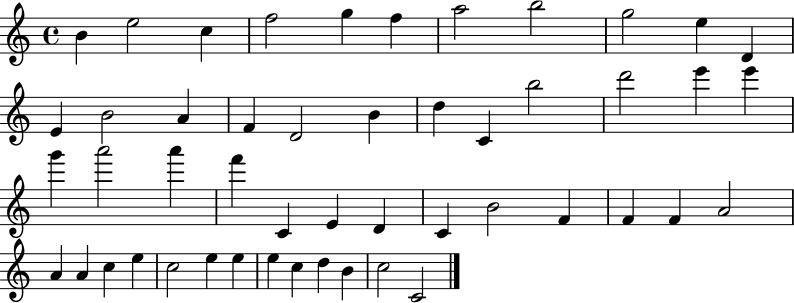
X:1
T:
M:C
L:1/8
K:C
B2 e4 c2 | f4 g2 f2 | a4 b4 | g4 e2 D2 |
E2 B4 A2 | F2 D4 B2 | d2 C2 b4 | d'4 e'2 e'2 |
g'2 a'4 a'2 | f'2 C2 E2 D2 | C2 B4 F2 | F2 F2 A4 |
A2 A2 c2 e2 | c4 e2 e2 | e2 c2 d2 B2 | c4 C4 |]